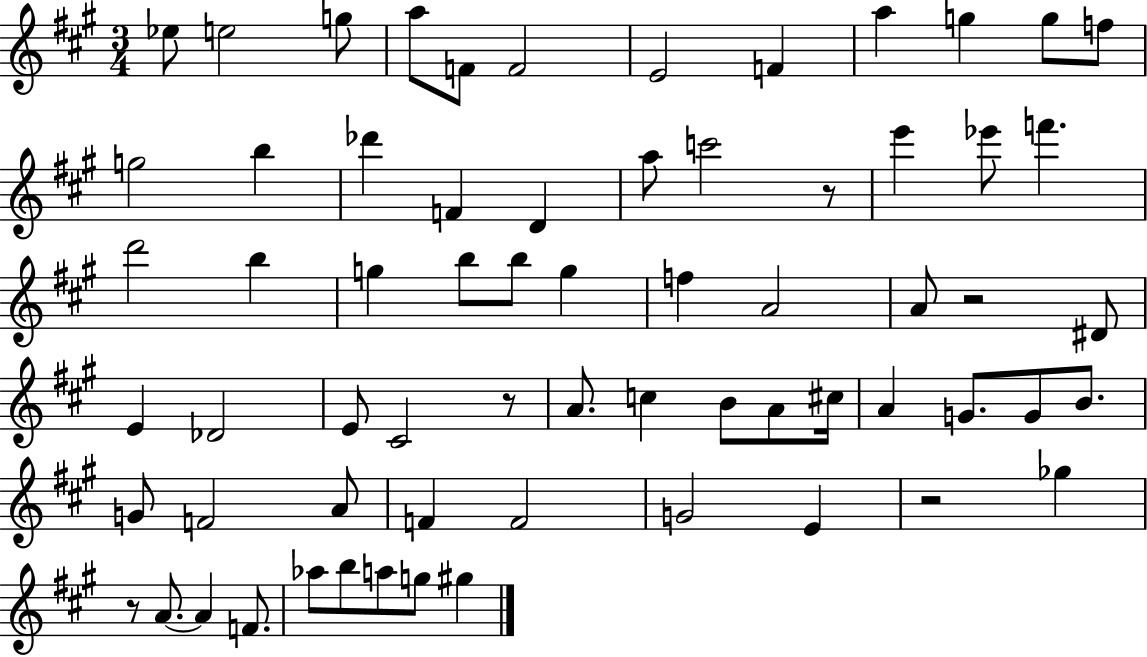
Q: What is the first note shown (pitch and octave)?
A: Eb5